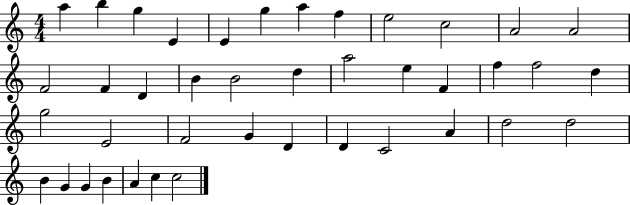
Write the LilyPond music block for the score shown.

{
  \clef treble
  \numericTimeSignature
  \time 4/4
  \key c \major
  a''4 b''4 g''4 e'4 | e'4 g''4 a''4 f''4 | e''2 c''2 | a'2 a'2 | \break f'2 f'4 d'4 | b'4 b'2 d''4 | a''2 e''4 f'4 | f''4 f''2 d''4 | \break g''2 e'2 | f'2 g'4 d'4 | d'4 c'2 a'4 | d''2 d''2 | \break b'4 g'4 g'4 b'4 | a'4 c''4 c''2 | \bar "|."
}